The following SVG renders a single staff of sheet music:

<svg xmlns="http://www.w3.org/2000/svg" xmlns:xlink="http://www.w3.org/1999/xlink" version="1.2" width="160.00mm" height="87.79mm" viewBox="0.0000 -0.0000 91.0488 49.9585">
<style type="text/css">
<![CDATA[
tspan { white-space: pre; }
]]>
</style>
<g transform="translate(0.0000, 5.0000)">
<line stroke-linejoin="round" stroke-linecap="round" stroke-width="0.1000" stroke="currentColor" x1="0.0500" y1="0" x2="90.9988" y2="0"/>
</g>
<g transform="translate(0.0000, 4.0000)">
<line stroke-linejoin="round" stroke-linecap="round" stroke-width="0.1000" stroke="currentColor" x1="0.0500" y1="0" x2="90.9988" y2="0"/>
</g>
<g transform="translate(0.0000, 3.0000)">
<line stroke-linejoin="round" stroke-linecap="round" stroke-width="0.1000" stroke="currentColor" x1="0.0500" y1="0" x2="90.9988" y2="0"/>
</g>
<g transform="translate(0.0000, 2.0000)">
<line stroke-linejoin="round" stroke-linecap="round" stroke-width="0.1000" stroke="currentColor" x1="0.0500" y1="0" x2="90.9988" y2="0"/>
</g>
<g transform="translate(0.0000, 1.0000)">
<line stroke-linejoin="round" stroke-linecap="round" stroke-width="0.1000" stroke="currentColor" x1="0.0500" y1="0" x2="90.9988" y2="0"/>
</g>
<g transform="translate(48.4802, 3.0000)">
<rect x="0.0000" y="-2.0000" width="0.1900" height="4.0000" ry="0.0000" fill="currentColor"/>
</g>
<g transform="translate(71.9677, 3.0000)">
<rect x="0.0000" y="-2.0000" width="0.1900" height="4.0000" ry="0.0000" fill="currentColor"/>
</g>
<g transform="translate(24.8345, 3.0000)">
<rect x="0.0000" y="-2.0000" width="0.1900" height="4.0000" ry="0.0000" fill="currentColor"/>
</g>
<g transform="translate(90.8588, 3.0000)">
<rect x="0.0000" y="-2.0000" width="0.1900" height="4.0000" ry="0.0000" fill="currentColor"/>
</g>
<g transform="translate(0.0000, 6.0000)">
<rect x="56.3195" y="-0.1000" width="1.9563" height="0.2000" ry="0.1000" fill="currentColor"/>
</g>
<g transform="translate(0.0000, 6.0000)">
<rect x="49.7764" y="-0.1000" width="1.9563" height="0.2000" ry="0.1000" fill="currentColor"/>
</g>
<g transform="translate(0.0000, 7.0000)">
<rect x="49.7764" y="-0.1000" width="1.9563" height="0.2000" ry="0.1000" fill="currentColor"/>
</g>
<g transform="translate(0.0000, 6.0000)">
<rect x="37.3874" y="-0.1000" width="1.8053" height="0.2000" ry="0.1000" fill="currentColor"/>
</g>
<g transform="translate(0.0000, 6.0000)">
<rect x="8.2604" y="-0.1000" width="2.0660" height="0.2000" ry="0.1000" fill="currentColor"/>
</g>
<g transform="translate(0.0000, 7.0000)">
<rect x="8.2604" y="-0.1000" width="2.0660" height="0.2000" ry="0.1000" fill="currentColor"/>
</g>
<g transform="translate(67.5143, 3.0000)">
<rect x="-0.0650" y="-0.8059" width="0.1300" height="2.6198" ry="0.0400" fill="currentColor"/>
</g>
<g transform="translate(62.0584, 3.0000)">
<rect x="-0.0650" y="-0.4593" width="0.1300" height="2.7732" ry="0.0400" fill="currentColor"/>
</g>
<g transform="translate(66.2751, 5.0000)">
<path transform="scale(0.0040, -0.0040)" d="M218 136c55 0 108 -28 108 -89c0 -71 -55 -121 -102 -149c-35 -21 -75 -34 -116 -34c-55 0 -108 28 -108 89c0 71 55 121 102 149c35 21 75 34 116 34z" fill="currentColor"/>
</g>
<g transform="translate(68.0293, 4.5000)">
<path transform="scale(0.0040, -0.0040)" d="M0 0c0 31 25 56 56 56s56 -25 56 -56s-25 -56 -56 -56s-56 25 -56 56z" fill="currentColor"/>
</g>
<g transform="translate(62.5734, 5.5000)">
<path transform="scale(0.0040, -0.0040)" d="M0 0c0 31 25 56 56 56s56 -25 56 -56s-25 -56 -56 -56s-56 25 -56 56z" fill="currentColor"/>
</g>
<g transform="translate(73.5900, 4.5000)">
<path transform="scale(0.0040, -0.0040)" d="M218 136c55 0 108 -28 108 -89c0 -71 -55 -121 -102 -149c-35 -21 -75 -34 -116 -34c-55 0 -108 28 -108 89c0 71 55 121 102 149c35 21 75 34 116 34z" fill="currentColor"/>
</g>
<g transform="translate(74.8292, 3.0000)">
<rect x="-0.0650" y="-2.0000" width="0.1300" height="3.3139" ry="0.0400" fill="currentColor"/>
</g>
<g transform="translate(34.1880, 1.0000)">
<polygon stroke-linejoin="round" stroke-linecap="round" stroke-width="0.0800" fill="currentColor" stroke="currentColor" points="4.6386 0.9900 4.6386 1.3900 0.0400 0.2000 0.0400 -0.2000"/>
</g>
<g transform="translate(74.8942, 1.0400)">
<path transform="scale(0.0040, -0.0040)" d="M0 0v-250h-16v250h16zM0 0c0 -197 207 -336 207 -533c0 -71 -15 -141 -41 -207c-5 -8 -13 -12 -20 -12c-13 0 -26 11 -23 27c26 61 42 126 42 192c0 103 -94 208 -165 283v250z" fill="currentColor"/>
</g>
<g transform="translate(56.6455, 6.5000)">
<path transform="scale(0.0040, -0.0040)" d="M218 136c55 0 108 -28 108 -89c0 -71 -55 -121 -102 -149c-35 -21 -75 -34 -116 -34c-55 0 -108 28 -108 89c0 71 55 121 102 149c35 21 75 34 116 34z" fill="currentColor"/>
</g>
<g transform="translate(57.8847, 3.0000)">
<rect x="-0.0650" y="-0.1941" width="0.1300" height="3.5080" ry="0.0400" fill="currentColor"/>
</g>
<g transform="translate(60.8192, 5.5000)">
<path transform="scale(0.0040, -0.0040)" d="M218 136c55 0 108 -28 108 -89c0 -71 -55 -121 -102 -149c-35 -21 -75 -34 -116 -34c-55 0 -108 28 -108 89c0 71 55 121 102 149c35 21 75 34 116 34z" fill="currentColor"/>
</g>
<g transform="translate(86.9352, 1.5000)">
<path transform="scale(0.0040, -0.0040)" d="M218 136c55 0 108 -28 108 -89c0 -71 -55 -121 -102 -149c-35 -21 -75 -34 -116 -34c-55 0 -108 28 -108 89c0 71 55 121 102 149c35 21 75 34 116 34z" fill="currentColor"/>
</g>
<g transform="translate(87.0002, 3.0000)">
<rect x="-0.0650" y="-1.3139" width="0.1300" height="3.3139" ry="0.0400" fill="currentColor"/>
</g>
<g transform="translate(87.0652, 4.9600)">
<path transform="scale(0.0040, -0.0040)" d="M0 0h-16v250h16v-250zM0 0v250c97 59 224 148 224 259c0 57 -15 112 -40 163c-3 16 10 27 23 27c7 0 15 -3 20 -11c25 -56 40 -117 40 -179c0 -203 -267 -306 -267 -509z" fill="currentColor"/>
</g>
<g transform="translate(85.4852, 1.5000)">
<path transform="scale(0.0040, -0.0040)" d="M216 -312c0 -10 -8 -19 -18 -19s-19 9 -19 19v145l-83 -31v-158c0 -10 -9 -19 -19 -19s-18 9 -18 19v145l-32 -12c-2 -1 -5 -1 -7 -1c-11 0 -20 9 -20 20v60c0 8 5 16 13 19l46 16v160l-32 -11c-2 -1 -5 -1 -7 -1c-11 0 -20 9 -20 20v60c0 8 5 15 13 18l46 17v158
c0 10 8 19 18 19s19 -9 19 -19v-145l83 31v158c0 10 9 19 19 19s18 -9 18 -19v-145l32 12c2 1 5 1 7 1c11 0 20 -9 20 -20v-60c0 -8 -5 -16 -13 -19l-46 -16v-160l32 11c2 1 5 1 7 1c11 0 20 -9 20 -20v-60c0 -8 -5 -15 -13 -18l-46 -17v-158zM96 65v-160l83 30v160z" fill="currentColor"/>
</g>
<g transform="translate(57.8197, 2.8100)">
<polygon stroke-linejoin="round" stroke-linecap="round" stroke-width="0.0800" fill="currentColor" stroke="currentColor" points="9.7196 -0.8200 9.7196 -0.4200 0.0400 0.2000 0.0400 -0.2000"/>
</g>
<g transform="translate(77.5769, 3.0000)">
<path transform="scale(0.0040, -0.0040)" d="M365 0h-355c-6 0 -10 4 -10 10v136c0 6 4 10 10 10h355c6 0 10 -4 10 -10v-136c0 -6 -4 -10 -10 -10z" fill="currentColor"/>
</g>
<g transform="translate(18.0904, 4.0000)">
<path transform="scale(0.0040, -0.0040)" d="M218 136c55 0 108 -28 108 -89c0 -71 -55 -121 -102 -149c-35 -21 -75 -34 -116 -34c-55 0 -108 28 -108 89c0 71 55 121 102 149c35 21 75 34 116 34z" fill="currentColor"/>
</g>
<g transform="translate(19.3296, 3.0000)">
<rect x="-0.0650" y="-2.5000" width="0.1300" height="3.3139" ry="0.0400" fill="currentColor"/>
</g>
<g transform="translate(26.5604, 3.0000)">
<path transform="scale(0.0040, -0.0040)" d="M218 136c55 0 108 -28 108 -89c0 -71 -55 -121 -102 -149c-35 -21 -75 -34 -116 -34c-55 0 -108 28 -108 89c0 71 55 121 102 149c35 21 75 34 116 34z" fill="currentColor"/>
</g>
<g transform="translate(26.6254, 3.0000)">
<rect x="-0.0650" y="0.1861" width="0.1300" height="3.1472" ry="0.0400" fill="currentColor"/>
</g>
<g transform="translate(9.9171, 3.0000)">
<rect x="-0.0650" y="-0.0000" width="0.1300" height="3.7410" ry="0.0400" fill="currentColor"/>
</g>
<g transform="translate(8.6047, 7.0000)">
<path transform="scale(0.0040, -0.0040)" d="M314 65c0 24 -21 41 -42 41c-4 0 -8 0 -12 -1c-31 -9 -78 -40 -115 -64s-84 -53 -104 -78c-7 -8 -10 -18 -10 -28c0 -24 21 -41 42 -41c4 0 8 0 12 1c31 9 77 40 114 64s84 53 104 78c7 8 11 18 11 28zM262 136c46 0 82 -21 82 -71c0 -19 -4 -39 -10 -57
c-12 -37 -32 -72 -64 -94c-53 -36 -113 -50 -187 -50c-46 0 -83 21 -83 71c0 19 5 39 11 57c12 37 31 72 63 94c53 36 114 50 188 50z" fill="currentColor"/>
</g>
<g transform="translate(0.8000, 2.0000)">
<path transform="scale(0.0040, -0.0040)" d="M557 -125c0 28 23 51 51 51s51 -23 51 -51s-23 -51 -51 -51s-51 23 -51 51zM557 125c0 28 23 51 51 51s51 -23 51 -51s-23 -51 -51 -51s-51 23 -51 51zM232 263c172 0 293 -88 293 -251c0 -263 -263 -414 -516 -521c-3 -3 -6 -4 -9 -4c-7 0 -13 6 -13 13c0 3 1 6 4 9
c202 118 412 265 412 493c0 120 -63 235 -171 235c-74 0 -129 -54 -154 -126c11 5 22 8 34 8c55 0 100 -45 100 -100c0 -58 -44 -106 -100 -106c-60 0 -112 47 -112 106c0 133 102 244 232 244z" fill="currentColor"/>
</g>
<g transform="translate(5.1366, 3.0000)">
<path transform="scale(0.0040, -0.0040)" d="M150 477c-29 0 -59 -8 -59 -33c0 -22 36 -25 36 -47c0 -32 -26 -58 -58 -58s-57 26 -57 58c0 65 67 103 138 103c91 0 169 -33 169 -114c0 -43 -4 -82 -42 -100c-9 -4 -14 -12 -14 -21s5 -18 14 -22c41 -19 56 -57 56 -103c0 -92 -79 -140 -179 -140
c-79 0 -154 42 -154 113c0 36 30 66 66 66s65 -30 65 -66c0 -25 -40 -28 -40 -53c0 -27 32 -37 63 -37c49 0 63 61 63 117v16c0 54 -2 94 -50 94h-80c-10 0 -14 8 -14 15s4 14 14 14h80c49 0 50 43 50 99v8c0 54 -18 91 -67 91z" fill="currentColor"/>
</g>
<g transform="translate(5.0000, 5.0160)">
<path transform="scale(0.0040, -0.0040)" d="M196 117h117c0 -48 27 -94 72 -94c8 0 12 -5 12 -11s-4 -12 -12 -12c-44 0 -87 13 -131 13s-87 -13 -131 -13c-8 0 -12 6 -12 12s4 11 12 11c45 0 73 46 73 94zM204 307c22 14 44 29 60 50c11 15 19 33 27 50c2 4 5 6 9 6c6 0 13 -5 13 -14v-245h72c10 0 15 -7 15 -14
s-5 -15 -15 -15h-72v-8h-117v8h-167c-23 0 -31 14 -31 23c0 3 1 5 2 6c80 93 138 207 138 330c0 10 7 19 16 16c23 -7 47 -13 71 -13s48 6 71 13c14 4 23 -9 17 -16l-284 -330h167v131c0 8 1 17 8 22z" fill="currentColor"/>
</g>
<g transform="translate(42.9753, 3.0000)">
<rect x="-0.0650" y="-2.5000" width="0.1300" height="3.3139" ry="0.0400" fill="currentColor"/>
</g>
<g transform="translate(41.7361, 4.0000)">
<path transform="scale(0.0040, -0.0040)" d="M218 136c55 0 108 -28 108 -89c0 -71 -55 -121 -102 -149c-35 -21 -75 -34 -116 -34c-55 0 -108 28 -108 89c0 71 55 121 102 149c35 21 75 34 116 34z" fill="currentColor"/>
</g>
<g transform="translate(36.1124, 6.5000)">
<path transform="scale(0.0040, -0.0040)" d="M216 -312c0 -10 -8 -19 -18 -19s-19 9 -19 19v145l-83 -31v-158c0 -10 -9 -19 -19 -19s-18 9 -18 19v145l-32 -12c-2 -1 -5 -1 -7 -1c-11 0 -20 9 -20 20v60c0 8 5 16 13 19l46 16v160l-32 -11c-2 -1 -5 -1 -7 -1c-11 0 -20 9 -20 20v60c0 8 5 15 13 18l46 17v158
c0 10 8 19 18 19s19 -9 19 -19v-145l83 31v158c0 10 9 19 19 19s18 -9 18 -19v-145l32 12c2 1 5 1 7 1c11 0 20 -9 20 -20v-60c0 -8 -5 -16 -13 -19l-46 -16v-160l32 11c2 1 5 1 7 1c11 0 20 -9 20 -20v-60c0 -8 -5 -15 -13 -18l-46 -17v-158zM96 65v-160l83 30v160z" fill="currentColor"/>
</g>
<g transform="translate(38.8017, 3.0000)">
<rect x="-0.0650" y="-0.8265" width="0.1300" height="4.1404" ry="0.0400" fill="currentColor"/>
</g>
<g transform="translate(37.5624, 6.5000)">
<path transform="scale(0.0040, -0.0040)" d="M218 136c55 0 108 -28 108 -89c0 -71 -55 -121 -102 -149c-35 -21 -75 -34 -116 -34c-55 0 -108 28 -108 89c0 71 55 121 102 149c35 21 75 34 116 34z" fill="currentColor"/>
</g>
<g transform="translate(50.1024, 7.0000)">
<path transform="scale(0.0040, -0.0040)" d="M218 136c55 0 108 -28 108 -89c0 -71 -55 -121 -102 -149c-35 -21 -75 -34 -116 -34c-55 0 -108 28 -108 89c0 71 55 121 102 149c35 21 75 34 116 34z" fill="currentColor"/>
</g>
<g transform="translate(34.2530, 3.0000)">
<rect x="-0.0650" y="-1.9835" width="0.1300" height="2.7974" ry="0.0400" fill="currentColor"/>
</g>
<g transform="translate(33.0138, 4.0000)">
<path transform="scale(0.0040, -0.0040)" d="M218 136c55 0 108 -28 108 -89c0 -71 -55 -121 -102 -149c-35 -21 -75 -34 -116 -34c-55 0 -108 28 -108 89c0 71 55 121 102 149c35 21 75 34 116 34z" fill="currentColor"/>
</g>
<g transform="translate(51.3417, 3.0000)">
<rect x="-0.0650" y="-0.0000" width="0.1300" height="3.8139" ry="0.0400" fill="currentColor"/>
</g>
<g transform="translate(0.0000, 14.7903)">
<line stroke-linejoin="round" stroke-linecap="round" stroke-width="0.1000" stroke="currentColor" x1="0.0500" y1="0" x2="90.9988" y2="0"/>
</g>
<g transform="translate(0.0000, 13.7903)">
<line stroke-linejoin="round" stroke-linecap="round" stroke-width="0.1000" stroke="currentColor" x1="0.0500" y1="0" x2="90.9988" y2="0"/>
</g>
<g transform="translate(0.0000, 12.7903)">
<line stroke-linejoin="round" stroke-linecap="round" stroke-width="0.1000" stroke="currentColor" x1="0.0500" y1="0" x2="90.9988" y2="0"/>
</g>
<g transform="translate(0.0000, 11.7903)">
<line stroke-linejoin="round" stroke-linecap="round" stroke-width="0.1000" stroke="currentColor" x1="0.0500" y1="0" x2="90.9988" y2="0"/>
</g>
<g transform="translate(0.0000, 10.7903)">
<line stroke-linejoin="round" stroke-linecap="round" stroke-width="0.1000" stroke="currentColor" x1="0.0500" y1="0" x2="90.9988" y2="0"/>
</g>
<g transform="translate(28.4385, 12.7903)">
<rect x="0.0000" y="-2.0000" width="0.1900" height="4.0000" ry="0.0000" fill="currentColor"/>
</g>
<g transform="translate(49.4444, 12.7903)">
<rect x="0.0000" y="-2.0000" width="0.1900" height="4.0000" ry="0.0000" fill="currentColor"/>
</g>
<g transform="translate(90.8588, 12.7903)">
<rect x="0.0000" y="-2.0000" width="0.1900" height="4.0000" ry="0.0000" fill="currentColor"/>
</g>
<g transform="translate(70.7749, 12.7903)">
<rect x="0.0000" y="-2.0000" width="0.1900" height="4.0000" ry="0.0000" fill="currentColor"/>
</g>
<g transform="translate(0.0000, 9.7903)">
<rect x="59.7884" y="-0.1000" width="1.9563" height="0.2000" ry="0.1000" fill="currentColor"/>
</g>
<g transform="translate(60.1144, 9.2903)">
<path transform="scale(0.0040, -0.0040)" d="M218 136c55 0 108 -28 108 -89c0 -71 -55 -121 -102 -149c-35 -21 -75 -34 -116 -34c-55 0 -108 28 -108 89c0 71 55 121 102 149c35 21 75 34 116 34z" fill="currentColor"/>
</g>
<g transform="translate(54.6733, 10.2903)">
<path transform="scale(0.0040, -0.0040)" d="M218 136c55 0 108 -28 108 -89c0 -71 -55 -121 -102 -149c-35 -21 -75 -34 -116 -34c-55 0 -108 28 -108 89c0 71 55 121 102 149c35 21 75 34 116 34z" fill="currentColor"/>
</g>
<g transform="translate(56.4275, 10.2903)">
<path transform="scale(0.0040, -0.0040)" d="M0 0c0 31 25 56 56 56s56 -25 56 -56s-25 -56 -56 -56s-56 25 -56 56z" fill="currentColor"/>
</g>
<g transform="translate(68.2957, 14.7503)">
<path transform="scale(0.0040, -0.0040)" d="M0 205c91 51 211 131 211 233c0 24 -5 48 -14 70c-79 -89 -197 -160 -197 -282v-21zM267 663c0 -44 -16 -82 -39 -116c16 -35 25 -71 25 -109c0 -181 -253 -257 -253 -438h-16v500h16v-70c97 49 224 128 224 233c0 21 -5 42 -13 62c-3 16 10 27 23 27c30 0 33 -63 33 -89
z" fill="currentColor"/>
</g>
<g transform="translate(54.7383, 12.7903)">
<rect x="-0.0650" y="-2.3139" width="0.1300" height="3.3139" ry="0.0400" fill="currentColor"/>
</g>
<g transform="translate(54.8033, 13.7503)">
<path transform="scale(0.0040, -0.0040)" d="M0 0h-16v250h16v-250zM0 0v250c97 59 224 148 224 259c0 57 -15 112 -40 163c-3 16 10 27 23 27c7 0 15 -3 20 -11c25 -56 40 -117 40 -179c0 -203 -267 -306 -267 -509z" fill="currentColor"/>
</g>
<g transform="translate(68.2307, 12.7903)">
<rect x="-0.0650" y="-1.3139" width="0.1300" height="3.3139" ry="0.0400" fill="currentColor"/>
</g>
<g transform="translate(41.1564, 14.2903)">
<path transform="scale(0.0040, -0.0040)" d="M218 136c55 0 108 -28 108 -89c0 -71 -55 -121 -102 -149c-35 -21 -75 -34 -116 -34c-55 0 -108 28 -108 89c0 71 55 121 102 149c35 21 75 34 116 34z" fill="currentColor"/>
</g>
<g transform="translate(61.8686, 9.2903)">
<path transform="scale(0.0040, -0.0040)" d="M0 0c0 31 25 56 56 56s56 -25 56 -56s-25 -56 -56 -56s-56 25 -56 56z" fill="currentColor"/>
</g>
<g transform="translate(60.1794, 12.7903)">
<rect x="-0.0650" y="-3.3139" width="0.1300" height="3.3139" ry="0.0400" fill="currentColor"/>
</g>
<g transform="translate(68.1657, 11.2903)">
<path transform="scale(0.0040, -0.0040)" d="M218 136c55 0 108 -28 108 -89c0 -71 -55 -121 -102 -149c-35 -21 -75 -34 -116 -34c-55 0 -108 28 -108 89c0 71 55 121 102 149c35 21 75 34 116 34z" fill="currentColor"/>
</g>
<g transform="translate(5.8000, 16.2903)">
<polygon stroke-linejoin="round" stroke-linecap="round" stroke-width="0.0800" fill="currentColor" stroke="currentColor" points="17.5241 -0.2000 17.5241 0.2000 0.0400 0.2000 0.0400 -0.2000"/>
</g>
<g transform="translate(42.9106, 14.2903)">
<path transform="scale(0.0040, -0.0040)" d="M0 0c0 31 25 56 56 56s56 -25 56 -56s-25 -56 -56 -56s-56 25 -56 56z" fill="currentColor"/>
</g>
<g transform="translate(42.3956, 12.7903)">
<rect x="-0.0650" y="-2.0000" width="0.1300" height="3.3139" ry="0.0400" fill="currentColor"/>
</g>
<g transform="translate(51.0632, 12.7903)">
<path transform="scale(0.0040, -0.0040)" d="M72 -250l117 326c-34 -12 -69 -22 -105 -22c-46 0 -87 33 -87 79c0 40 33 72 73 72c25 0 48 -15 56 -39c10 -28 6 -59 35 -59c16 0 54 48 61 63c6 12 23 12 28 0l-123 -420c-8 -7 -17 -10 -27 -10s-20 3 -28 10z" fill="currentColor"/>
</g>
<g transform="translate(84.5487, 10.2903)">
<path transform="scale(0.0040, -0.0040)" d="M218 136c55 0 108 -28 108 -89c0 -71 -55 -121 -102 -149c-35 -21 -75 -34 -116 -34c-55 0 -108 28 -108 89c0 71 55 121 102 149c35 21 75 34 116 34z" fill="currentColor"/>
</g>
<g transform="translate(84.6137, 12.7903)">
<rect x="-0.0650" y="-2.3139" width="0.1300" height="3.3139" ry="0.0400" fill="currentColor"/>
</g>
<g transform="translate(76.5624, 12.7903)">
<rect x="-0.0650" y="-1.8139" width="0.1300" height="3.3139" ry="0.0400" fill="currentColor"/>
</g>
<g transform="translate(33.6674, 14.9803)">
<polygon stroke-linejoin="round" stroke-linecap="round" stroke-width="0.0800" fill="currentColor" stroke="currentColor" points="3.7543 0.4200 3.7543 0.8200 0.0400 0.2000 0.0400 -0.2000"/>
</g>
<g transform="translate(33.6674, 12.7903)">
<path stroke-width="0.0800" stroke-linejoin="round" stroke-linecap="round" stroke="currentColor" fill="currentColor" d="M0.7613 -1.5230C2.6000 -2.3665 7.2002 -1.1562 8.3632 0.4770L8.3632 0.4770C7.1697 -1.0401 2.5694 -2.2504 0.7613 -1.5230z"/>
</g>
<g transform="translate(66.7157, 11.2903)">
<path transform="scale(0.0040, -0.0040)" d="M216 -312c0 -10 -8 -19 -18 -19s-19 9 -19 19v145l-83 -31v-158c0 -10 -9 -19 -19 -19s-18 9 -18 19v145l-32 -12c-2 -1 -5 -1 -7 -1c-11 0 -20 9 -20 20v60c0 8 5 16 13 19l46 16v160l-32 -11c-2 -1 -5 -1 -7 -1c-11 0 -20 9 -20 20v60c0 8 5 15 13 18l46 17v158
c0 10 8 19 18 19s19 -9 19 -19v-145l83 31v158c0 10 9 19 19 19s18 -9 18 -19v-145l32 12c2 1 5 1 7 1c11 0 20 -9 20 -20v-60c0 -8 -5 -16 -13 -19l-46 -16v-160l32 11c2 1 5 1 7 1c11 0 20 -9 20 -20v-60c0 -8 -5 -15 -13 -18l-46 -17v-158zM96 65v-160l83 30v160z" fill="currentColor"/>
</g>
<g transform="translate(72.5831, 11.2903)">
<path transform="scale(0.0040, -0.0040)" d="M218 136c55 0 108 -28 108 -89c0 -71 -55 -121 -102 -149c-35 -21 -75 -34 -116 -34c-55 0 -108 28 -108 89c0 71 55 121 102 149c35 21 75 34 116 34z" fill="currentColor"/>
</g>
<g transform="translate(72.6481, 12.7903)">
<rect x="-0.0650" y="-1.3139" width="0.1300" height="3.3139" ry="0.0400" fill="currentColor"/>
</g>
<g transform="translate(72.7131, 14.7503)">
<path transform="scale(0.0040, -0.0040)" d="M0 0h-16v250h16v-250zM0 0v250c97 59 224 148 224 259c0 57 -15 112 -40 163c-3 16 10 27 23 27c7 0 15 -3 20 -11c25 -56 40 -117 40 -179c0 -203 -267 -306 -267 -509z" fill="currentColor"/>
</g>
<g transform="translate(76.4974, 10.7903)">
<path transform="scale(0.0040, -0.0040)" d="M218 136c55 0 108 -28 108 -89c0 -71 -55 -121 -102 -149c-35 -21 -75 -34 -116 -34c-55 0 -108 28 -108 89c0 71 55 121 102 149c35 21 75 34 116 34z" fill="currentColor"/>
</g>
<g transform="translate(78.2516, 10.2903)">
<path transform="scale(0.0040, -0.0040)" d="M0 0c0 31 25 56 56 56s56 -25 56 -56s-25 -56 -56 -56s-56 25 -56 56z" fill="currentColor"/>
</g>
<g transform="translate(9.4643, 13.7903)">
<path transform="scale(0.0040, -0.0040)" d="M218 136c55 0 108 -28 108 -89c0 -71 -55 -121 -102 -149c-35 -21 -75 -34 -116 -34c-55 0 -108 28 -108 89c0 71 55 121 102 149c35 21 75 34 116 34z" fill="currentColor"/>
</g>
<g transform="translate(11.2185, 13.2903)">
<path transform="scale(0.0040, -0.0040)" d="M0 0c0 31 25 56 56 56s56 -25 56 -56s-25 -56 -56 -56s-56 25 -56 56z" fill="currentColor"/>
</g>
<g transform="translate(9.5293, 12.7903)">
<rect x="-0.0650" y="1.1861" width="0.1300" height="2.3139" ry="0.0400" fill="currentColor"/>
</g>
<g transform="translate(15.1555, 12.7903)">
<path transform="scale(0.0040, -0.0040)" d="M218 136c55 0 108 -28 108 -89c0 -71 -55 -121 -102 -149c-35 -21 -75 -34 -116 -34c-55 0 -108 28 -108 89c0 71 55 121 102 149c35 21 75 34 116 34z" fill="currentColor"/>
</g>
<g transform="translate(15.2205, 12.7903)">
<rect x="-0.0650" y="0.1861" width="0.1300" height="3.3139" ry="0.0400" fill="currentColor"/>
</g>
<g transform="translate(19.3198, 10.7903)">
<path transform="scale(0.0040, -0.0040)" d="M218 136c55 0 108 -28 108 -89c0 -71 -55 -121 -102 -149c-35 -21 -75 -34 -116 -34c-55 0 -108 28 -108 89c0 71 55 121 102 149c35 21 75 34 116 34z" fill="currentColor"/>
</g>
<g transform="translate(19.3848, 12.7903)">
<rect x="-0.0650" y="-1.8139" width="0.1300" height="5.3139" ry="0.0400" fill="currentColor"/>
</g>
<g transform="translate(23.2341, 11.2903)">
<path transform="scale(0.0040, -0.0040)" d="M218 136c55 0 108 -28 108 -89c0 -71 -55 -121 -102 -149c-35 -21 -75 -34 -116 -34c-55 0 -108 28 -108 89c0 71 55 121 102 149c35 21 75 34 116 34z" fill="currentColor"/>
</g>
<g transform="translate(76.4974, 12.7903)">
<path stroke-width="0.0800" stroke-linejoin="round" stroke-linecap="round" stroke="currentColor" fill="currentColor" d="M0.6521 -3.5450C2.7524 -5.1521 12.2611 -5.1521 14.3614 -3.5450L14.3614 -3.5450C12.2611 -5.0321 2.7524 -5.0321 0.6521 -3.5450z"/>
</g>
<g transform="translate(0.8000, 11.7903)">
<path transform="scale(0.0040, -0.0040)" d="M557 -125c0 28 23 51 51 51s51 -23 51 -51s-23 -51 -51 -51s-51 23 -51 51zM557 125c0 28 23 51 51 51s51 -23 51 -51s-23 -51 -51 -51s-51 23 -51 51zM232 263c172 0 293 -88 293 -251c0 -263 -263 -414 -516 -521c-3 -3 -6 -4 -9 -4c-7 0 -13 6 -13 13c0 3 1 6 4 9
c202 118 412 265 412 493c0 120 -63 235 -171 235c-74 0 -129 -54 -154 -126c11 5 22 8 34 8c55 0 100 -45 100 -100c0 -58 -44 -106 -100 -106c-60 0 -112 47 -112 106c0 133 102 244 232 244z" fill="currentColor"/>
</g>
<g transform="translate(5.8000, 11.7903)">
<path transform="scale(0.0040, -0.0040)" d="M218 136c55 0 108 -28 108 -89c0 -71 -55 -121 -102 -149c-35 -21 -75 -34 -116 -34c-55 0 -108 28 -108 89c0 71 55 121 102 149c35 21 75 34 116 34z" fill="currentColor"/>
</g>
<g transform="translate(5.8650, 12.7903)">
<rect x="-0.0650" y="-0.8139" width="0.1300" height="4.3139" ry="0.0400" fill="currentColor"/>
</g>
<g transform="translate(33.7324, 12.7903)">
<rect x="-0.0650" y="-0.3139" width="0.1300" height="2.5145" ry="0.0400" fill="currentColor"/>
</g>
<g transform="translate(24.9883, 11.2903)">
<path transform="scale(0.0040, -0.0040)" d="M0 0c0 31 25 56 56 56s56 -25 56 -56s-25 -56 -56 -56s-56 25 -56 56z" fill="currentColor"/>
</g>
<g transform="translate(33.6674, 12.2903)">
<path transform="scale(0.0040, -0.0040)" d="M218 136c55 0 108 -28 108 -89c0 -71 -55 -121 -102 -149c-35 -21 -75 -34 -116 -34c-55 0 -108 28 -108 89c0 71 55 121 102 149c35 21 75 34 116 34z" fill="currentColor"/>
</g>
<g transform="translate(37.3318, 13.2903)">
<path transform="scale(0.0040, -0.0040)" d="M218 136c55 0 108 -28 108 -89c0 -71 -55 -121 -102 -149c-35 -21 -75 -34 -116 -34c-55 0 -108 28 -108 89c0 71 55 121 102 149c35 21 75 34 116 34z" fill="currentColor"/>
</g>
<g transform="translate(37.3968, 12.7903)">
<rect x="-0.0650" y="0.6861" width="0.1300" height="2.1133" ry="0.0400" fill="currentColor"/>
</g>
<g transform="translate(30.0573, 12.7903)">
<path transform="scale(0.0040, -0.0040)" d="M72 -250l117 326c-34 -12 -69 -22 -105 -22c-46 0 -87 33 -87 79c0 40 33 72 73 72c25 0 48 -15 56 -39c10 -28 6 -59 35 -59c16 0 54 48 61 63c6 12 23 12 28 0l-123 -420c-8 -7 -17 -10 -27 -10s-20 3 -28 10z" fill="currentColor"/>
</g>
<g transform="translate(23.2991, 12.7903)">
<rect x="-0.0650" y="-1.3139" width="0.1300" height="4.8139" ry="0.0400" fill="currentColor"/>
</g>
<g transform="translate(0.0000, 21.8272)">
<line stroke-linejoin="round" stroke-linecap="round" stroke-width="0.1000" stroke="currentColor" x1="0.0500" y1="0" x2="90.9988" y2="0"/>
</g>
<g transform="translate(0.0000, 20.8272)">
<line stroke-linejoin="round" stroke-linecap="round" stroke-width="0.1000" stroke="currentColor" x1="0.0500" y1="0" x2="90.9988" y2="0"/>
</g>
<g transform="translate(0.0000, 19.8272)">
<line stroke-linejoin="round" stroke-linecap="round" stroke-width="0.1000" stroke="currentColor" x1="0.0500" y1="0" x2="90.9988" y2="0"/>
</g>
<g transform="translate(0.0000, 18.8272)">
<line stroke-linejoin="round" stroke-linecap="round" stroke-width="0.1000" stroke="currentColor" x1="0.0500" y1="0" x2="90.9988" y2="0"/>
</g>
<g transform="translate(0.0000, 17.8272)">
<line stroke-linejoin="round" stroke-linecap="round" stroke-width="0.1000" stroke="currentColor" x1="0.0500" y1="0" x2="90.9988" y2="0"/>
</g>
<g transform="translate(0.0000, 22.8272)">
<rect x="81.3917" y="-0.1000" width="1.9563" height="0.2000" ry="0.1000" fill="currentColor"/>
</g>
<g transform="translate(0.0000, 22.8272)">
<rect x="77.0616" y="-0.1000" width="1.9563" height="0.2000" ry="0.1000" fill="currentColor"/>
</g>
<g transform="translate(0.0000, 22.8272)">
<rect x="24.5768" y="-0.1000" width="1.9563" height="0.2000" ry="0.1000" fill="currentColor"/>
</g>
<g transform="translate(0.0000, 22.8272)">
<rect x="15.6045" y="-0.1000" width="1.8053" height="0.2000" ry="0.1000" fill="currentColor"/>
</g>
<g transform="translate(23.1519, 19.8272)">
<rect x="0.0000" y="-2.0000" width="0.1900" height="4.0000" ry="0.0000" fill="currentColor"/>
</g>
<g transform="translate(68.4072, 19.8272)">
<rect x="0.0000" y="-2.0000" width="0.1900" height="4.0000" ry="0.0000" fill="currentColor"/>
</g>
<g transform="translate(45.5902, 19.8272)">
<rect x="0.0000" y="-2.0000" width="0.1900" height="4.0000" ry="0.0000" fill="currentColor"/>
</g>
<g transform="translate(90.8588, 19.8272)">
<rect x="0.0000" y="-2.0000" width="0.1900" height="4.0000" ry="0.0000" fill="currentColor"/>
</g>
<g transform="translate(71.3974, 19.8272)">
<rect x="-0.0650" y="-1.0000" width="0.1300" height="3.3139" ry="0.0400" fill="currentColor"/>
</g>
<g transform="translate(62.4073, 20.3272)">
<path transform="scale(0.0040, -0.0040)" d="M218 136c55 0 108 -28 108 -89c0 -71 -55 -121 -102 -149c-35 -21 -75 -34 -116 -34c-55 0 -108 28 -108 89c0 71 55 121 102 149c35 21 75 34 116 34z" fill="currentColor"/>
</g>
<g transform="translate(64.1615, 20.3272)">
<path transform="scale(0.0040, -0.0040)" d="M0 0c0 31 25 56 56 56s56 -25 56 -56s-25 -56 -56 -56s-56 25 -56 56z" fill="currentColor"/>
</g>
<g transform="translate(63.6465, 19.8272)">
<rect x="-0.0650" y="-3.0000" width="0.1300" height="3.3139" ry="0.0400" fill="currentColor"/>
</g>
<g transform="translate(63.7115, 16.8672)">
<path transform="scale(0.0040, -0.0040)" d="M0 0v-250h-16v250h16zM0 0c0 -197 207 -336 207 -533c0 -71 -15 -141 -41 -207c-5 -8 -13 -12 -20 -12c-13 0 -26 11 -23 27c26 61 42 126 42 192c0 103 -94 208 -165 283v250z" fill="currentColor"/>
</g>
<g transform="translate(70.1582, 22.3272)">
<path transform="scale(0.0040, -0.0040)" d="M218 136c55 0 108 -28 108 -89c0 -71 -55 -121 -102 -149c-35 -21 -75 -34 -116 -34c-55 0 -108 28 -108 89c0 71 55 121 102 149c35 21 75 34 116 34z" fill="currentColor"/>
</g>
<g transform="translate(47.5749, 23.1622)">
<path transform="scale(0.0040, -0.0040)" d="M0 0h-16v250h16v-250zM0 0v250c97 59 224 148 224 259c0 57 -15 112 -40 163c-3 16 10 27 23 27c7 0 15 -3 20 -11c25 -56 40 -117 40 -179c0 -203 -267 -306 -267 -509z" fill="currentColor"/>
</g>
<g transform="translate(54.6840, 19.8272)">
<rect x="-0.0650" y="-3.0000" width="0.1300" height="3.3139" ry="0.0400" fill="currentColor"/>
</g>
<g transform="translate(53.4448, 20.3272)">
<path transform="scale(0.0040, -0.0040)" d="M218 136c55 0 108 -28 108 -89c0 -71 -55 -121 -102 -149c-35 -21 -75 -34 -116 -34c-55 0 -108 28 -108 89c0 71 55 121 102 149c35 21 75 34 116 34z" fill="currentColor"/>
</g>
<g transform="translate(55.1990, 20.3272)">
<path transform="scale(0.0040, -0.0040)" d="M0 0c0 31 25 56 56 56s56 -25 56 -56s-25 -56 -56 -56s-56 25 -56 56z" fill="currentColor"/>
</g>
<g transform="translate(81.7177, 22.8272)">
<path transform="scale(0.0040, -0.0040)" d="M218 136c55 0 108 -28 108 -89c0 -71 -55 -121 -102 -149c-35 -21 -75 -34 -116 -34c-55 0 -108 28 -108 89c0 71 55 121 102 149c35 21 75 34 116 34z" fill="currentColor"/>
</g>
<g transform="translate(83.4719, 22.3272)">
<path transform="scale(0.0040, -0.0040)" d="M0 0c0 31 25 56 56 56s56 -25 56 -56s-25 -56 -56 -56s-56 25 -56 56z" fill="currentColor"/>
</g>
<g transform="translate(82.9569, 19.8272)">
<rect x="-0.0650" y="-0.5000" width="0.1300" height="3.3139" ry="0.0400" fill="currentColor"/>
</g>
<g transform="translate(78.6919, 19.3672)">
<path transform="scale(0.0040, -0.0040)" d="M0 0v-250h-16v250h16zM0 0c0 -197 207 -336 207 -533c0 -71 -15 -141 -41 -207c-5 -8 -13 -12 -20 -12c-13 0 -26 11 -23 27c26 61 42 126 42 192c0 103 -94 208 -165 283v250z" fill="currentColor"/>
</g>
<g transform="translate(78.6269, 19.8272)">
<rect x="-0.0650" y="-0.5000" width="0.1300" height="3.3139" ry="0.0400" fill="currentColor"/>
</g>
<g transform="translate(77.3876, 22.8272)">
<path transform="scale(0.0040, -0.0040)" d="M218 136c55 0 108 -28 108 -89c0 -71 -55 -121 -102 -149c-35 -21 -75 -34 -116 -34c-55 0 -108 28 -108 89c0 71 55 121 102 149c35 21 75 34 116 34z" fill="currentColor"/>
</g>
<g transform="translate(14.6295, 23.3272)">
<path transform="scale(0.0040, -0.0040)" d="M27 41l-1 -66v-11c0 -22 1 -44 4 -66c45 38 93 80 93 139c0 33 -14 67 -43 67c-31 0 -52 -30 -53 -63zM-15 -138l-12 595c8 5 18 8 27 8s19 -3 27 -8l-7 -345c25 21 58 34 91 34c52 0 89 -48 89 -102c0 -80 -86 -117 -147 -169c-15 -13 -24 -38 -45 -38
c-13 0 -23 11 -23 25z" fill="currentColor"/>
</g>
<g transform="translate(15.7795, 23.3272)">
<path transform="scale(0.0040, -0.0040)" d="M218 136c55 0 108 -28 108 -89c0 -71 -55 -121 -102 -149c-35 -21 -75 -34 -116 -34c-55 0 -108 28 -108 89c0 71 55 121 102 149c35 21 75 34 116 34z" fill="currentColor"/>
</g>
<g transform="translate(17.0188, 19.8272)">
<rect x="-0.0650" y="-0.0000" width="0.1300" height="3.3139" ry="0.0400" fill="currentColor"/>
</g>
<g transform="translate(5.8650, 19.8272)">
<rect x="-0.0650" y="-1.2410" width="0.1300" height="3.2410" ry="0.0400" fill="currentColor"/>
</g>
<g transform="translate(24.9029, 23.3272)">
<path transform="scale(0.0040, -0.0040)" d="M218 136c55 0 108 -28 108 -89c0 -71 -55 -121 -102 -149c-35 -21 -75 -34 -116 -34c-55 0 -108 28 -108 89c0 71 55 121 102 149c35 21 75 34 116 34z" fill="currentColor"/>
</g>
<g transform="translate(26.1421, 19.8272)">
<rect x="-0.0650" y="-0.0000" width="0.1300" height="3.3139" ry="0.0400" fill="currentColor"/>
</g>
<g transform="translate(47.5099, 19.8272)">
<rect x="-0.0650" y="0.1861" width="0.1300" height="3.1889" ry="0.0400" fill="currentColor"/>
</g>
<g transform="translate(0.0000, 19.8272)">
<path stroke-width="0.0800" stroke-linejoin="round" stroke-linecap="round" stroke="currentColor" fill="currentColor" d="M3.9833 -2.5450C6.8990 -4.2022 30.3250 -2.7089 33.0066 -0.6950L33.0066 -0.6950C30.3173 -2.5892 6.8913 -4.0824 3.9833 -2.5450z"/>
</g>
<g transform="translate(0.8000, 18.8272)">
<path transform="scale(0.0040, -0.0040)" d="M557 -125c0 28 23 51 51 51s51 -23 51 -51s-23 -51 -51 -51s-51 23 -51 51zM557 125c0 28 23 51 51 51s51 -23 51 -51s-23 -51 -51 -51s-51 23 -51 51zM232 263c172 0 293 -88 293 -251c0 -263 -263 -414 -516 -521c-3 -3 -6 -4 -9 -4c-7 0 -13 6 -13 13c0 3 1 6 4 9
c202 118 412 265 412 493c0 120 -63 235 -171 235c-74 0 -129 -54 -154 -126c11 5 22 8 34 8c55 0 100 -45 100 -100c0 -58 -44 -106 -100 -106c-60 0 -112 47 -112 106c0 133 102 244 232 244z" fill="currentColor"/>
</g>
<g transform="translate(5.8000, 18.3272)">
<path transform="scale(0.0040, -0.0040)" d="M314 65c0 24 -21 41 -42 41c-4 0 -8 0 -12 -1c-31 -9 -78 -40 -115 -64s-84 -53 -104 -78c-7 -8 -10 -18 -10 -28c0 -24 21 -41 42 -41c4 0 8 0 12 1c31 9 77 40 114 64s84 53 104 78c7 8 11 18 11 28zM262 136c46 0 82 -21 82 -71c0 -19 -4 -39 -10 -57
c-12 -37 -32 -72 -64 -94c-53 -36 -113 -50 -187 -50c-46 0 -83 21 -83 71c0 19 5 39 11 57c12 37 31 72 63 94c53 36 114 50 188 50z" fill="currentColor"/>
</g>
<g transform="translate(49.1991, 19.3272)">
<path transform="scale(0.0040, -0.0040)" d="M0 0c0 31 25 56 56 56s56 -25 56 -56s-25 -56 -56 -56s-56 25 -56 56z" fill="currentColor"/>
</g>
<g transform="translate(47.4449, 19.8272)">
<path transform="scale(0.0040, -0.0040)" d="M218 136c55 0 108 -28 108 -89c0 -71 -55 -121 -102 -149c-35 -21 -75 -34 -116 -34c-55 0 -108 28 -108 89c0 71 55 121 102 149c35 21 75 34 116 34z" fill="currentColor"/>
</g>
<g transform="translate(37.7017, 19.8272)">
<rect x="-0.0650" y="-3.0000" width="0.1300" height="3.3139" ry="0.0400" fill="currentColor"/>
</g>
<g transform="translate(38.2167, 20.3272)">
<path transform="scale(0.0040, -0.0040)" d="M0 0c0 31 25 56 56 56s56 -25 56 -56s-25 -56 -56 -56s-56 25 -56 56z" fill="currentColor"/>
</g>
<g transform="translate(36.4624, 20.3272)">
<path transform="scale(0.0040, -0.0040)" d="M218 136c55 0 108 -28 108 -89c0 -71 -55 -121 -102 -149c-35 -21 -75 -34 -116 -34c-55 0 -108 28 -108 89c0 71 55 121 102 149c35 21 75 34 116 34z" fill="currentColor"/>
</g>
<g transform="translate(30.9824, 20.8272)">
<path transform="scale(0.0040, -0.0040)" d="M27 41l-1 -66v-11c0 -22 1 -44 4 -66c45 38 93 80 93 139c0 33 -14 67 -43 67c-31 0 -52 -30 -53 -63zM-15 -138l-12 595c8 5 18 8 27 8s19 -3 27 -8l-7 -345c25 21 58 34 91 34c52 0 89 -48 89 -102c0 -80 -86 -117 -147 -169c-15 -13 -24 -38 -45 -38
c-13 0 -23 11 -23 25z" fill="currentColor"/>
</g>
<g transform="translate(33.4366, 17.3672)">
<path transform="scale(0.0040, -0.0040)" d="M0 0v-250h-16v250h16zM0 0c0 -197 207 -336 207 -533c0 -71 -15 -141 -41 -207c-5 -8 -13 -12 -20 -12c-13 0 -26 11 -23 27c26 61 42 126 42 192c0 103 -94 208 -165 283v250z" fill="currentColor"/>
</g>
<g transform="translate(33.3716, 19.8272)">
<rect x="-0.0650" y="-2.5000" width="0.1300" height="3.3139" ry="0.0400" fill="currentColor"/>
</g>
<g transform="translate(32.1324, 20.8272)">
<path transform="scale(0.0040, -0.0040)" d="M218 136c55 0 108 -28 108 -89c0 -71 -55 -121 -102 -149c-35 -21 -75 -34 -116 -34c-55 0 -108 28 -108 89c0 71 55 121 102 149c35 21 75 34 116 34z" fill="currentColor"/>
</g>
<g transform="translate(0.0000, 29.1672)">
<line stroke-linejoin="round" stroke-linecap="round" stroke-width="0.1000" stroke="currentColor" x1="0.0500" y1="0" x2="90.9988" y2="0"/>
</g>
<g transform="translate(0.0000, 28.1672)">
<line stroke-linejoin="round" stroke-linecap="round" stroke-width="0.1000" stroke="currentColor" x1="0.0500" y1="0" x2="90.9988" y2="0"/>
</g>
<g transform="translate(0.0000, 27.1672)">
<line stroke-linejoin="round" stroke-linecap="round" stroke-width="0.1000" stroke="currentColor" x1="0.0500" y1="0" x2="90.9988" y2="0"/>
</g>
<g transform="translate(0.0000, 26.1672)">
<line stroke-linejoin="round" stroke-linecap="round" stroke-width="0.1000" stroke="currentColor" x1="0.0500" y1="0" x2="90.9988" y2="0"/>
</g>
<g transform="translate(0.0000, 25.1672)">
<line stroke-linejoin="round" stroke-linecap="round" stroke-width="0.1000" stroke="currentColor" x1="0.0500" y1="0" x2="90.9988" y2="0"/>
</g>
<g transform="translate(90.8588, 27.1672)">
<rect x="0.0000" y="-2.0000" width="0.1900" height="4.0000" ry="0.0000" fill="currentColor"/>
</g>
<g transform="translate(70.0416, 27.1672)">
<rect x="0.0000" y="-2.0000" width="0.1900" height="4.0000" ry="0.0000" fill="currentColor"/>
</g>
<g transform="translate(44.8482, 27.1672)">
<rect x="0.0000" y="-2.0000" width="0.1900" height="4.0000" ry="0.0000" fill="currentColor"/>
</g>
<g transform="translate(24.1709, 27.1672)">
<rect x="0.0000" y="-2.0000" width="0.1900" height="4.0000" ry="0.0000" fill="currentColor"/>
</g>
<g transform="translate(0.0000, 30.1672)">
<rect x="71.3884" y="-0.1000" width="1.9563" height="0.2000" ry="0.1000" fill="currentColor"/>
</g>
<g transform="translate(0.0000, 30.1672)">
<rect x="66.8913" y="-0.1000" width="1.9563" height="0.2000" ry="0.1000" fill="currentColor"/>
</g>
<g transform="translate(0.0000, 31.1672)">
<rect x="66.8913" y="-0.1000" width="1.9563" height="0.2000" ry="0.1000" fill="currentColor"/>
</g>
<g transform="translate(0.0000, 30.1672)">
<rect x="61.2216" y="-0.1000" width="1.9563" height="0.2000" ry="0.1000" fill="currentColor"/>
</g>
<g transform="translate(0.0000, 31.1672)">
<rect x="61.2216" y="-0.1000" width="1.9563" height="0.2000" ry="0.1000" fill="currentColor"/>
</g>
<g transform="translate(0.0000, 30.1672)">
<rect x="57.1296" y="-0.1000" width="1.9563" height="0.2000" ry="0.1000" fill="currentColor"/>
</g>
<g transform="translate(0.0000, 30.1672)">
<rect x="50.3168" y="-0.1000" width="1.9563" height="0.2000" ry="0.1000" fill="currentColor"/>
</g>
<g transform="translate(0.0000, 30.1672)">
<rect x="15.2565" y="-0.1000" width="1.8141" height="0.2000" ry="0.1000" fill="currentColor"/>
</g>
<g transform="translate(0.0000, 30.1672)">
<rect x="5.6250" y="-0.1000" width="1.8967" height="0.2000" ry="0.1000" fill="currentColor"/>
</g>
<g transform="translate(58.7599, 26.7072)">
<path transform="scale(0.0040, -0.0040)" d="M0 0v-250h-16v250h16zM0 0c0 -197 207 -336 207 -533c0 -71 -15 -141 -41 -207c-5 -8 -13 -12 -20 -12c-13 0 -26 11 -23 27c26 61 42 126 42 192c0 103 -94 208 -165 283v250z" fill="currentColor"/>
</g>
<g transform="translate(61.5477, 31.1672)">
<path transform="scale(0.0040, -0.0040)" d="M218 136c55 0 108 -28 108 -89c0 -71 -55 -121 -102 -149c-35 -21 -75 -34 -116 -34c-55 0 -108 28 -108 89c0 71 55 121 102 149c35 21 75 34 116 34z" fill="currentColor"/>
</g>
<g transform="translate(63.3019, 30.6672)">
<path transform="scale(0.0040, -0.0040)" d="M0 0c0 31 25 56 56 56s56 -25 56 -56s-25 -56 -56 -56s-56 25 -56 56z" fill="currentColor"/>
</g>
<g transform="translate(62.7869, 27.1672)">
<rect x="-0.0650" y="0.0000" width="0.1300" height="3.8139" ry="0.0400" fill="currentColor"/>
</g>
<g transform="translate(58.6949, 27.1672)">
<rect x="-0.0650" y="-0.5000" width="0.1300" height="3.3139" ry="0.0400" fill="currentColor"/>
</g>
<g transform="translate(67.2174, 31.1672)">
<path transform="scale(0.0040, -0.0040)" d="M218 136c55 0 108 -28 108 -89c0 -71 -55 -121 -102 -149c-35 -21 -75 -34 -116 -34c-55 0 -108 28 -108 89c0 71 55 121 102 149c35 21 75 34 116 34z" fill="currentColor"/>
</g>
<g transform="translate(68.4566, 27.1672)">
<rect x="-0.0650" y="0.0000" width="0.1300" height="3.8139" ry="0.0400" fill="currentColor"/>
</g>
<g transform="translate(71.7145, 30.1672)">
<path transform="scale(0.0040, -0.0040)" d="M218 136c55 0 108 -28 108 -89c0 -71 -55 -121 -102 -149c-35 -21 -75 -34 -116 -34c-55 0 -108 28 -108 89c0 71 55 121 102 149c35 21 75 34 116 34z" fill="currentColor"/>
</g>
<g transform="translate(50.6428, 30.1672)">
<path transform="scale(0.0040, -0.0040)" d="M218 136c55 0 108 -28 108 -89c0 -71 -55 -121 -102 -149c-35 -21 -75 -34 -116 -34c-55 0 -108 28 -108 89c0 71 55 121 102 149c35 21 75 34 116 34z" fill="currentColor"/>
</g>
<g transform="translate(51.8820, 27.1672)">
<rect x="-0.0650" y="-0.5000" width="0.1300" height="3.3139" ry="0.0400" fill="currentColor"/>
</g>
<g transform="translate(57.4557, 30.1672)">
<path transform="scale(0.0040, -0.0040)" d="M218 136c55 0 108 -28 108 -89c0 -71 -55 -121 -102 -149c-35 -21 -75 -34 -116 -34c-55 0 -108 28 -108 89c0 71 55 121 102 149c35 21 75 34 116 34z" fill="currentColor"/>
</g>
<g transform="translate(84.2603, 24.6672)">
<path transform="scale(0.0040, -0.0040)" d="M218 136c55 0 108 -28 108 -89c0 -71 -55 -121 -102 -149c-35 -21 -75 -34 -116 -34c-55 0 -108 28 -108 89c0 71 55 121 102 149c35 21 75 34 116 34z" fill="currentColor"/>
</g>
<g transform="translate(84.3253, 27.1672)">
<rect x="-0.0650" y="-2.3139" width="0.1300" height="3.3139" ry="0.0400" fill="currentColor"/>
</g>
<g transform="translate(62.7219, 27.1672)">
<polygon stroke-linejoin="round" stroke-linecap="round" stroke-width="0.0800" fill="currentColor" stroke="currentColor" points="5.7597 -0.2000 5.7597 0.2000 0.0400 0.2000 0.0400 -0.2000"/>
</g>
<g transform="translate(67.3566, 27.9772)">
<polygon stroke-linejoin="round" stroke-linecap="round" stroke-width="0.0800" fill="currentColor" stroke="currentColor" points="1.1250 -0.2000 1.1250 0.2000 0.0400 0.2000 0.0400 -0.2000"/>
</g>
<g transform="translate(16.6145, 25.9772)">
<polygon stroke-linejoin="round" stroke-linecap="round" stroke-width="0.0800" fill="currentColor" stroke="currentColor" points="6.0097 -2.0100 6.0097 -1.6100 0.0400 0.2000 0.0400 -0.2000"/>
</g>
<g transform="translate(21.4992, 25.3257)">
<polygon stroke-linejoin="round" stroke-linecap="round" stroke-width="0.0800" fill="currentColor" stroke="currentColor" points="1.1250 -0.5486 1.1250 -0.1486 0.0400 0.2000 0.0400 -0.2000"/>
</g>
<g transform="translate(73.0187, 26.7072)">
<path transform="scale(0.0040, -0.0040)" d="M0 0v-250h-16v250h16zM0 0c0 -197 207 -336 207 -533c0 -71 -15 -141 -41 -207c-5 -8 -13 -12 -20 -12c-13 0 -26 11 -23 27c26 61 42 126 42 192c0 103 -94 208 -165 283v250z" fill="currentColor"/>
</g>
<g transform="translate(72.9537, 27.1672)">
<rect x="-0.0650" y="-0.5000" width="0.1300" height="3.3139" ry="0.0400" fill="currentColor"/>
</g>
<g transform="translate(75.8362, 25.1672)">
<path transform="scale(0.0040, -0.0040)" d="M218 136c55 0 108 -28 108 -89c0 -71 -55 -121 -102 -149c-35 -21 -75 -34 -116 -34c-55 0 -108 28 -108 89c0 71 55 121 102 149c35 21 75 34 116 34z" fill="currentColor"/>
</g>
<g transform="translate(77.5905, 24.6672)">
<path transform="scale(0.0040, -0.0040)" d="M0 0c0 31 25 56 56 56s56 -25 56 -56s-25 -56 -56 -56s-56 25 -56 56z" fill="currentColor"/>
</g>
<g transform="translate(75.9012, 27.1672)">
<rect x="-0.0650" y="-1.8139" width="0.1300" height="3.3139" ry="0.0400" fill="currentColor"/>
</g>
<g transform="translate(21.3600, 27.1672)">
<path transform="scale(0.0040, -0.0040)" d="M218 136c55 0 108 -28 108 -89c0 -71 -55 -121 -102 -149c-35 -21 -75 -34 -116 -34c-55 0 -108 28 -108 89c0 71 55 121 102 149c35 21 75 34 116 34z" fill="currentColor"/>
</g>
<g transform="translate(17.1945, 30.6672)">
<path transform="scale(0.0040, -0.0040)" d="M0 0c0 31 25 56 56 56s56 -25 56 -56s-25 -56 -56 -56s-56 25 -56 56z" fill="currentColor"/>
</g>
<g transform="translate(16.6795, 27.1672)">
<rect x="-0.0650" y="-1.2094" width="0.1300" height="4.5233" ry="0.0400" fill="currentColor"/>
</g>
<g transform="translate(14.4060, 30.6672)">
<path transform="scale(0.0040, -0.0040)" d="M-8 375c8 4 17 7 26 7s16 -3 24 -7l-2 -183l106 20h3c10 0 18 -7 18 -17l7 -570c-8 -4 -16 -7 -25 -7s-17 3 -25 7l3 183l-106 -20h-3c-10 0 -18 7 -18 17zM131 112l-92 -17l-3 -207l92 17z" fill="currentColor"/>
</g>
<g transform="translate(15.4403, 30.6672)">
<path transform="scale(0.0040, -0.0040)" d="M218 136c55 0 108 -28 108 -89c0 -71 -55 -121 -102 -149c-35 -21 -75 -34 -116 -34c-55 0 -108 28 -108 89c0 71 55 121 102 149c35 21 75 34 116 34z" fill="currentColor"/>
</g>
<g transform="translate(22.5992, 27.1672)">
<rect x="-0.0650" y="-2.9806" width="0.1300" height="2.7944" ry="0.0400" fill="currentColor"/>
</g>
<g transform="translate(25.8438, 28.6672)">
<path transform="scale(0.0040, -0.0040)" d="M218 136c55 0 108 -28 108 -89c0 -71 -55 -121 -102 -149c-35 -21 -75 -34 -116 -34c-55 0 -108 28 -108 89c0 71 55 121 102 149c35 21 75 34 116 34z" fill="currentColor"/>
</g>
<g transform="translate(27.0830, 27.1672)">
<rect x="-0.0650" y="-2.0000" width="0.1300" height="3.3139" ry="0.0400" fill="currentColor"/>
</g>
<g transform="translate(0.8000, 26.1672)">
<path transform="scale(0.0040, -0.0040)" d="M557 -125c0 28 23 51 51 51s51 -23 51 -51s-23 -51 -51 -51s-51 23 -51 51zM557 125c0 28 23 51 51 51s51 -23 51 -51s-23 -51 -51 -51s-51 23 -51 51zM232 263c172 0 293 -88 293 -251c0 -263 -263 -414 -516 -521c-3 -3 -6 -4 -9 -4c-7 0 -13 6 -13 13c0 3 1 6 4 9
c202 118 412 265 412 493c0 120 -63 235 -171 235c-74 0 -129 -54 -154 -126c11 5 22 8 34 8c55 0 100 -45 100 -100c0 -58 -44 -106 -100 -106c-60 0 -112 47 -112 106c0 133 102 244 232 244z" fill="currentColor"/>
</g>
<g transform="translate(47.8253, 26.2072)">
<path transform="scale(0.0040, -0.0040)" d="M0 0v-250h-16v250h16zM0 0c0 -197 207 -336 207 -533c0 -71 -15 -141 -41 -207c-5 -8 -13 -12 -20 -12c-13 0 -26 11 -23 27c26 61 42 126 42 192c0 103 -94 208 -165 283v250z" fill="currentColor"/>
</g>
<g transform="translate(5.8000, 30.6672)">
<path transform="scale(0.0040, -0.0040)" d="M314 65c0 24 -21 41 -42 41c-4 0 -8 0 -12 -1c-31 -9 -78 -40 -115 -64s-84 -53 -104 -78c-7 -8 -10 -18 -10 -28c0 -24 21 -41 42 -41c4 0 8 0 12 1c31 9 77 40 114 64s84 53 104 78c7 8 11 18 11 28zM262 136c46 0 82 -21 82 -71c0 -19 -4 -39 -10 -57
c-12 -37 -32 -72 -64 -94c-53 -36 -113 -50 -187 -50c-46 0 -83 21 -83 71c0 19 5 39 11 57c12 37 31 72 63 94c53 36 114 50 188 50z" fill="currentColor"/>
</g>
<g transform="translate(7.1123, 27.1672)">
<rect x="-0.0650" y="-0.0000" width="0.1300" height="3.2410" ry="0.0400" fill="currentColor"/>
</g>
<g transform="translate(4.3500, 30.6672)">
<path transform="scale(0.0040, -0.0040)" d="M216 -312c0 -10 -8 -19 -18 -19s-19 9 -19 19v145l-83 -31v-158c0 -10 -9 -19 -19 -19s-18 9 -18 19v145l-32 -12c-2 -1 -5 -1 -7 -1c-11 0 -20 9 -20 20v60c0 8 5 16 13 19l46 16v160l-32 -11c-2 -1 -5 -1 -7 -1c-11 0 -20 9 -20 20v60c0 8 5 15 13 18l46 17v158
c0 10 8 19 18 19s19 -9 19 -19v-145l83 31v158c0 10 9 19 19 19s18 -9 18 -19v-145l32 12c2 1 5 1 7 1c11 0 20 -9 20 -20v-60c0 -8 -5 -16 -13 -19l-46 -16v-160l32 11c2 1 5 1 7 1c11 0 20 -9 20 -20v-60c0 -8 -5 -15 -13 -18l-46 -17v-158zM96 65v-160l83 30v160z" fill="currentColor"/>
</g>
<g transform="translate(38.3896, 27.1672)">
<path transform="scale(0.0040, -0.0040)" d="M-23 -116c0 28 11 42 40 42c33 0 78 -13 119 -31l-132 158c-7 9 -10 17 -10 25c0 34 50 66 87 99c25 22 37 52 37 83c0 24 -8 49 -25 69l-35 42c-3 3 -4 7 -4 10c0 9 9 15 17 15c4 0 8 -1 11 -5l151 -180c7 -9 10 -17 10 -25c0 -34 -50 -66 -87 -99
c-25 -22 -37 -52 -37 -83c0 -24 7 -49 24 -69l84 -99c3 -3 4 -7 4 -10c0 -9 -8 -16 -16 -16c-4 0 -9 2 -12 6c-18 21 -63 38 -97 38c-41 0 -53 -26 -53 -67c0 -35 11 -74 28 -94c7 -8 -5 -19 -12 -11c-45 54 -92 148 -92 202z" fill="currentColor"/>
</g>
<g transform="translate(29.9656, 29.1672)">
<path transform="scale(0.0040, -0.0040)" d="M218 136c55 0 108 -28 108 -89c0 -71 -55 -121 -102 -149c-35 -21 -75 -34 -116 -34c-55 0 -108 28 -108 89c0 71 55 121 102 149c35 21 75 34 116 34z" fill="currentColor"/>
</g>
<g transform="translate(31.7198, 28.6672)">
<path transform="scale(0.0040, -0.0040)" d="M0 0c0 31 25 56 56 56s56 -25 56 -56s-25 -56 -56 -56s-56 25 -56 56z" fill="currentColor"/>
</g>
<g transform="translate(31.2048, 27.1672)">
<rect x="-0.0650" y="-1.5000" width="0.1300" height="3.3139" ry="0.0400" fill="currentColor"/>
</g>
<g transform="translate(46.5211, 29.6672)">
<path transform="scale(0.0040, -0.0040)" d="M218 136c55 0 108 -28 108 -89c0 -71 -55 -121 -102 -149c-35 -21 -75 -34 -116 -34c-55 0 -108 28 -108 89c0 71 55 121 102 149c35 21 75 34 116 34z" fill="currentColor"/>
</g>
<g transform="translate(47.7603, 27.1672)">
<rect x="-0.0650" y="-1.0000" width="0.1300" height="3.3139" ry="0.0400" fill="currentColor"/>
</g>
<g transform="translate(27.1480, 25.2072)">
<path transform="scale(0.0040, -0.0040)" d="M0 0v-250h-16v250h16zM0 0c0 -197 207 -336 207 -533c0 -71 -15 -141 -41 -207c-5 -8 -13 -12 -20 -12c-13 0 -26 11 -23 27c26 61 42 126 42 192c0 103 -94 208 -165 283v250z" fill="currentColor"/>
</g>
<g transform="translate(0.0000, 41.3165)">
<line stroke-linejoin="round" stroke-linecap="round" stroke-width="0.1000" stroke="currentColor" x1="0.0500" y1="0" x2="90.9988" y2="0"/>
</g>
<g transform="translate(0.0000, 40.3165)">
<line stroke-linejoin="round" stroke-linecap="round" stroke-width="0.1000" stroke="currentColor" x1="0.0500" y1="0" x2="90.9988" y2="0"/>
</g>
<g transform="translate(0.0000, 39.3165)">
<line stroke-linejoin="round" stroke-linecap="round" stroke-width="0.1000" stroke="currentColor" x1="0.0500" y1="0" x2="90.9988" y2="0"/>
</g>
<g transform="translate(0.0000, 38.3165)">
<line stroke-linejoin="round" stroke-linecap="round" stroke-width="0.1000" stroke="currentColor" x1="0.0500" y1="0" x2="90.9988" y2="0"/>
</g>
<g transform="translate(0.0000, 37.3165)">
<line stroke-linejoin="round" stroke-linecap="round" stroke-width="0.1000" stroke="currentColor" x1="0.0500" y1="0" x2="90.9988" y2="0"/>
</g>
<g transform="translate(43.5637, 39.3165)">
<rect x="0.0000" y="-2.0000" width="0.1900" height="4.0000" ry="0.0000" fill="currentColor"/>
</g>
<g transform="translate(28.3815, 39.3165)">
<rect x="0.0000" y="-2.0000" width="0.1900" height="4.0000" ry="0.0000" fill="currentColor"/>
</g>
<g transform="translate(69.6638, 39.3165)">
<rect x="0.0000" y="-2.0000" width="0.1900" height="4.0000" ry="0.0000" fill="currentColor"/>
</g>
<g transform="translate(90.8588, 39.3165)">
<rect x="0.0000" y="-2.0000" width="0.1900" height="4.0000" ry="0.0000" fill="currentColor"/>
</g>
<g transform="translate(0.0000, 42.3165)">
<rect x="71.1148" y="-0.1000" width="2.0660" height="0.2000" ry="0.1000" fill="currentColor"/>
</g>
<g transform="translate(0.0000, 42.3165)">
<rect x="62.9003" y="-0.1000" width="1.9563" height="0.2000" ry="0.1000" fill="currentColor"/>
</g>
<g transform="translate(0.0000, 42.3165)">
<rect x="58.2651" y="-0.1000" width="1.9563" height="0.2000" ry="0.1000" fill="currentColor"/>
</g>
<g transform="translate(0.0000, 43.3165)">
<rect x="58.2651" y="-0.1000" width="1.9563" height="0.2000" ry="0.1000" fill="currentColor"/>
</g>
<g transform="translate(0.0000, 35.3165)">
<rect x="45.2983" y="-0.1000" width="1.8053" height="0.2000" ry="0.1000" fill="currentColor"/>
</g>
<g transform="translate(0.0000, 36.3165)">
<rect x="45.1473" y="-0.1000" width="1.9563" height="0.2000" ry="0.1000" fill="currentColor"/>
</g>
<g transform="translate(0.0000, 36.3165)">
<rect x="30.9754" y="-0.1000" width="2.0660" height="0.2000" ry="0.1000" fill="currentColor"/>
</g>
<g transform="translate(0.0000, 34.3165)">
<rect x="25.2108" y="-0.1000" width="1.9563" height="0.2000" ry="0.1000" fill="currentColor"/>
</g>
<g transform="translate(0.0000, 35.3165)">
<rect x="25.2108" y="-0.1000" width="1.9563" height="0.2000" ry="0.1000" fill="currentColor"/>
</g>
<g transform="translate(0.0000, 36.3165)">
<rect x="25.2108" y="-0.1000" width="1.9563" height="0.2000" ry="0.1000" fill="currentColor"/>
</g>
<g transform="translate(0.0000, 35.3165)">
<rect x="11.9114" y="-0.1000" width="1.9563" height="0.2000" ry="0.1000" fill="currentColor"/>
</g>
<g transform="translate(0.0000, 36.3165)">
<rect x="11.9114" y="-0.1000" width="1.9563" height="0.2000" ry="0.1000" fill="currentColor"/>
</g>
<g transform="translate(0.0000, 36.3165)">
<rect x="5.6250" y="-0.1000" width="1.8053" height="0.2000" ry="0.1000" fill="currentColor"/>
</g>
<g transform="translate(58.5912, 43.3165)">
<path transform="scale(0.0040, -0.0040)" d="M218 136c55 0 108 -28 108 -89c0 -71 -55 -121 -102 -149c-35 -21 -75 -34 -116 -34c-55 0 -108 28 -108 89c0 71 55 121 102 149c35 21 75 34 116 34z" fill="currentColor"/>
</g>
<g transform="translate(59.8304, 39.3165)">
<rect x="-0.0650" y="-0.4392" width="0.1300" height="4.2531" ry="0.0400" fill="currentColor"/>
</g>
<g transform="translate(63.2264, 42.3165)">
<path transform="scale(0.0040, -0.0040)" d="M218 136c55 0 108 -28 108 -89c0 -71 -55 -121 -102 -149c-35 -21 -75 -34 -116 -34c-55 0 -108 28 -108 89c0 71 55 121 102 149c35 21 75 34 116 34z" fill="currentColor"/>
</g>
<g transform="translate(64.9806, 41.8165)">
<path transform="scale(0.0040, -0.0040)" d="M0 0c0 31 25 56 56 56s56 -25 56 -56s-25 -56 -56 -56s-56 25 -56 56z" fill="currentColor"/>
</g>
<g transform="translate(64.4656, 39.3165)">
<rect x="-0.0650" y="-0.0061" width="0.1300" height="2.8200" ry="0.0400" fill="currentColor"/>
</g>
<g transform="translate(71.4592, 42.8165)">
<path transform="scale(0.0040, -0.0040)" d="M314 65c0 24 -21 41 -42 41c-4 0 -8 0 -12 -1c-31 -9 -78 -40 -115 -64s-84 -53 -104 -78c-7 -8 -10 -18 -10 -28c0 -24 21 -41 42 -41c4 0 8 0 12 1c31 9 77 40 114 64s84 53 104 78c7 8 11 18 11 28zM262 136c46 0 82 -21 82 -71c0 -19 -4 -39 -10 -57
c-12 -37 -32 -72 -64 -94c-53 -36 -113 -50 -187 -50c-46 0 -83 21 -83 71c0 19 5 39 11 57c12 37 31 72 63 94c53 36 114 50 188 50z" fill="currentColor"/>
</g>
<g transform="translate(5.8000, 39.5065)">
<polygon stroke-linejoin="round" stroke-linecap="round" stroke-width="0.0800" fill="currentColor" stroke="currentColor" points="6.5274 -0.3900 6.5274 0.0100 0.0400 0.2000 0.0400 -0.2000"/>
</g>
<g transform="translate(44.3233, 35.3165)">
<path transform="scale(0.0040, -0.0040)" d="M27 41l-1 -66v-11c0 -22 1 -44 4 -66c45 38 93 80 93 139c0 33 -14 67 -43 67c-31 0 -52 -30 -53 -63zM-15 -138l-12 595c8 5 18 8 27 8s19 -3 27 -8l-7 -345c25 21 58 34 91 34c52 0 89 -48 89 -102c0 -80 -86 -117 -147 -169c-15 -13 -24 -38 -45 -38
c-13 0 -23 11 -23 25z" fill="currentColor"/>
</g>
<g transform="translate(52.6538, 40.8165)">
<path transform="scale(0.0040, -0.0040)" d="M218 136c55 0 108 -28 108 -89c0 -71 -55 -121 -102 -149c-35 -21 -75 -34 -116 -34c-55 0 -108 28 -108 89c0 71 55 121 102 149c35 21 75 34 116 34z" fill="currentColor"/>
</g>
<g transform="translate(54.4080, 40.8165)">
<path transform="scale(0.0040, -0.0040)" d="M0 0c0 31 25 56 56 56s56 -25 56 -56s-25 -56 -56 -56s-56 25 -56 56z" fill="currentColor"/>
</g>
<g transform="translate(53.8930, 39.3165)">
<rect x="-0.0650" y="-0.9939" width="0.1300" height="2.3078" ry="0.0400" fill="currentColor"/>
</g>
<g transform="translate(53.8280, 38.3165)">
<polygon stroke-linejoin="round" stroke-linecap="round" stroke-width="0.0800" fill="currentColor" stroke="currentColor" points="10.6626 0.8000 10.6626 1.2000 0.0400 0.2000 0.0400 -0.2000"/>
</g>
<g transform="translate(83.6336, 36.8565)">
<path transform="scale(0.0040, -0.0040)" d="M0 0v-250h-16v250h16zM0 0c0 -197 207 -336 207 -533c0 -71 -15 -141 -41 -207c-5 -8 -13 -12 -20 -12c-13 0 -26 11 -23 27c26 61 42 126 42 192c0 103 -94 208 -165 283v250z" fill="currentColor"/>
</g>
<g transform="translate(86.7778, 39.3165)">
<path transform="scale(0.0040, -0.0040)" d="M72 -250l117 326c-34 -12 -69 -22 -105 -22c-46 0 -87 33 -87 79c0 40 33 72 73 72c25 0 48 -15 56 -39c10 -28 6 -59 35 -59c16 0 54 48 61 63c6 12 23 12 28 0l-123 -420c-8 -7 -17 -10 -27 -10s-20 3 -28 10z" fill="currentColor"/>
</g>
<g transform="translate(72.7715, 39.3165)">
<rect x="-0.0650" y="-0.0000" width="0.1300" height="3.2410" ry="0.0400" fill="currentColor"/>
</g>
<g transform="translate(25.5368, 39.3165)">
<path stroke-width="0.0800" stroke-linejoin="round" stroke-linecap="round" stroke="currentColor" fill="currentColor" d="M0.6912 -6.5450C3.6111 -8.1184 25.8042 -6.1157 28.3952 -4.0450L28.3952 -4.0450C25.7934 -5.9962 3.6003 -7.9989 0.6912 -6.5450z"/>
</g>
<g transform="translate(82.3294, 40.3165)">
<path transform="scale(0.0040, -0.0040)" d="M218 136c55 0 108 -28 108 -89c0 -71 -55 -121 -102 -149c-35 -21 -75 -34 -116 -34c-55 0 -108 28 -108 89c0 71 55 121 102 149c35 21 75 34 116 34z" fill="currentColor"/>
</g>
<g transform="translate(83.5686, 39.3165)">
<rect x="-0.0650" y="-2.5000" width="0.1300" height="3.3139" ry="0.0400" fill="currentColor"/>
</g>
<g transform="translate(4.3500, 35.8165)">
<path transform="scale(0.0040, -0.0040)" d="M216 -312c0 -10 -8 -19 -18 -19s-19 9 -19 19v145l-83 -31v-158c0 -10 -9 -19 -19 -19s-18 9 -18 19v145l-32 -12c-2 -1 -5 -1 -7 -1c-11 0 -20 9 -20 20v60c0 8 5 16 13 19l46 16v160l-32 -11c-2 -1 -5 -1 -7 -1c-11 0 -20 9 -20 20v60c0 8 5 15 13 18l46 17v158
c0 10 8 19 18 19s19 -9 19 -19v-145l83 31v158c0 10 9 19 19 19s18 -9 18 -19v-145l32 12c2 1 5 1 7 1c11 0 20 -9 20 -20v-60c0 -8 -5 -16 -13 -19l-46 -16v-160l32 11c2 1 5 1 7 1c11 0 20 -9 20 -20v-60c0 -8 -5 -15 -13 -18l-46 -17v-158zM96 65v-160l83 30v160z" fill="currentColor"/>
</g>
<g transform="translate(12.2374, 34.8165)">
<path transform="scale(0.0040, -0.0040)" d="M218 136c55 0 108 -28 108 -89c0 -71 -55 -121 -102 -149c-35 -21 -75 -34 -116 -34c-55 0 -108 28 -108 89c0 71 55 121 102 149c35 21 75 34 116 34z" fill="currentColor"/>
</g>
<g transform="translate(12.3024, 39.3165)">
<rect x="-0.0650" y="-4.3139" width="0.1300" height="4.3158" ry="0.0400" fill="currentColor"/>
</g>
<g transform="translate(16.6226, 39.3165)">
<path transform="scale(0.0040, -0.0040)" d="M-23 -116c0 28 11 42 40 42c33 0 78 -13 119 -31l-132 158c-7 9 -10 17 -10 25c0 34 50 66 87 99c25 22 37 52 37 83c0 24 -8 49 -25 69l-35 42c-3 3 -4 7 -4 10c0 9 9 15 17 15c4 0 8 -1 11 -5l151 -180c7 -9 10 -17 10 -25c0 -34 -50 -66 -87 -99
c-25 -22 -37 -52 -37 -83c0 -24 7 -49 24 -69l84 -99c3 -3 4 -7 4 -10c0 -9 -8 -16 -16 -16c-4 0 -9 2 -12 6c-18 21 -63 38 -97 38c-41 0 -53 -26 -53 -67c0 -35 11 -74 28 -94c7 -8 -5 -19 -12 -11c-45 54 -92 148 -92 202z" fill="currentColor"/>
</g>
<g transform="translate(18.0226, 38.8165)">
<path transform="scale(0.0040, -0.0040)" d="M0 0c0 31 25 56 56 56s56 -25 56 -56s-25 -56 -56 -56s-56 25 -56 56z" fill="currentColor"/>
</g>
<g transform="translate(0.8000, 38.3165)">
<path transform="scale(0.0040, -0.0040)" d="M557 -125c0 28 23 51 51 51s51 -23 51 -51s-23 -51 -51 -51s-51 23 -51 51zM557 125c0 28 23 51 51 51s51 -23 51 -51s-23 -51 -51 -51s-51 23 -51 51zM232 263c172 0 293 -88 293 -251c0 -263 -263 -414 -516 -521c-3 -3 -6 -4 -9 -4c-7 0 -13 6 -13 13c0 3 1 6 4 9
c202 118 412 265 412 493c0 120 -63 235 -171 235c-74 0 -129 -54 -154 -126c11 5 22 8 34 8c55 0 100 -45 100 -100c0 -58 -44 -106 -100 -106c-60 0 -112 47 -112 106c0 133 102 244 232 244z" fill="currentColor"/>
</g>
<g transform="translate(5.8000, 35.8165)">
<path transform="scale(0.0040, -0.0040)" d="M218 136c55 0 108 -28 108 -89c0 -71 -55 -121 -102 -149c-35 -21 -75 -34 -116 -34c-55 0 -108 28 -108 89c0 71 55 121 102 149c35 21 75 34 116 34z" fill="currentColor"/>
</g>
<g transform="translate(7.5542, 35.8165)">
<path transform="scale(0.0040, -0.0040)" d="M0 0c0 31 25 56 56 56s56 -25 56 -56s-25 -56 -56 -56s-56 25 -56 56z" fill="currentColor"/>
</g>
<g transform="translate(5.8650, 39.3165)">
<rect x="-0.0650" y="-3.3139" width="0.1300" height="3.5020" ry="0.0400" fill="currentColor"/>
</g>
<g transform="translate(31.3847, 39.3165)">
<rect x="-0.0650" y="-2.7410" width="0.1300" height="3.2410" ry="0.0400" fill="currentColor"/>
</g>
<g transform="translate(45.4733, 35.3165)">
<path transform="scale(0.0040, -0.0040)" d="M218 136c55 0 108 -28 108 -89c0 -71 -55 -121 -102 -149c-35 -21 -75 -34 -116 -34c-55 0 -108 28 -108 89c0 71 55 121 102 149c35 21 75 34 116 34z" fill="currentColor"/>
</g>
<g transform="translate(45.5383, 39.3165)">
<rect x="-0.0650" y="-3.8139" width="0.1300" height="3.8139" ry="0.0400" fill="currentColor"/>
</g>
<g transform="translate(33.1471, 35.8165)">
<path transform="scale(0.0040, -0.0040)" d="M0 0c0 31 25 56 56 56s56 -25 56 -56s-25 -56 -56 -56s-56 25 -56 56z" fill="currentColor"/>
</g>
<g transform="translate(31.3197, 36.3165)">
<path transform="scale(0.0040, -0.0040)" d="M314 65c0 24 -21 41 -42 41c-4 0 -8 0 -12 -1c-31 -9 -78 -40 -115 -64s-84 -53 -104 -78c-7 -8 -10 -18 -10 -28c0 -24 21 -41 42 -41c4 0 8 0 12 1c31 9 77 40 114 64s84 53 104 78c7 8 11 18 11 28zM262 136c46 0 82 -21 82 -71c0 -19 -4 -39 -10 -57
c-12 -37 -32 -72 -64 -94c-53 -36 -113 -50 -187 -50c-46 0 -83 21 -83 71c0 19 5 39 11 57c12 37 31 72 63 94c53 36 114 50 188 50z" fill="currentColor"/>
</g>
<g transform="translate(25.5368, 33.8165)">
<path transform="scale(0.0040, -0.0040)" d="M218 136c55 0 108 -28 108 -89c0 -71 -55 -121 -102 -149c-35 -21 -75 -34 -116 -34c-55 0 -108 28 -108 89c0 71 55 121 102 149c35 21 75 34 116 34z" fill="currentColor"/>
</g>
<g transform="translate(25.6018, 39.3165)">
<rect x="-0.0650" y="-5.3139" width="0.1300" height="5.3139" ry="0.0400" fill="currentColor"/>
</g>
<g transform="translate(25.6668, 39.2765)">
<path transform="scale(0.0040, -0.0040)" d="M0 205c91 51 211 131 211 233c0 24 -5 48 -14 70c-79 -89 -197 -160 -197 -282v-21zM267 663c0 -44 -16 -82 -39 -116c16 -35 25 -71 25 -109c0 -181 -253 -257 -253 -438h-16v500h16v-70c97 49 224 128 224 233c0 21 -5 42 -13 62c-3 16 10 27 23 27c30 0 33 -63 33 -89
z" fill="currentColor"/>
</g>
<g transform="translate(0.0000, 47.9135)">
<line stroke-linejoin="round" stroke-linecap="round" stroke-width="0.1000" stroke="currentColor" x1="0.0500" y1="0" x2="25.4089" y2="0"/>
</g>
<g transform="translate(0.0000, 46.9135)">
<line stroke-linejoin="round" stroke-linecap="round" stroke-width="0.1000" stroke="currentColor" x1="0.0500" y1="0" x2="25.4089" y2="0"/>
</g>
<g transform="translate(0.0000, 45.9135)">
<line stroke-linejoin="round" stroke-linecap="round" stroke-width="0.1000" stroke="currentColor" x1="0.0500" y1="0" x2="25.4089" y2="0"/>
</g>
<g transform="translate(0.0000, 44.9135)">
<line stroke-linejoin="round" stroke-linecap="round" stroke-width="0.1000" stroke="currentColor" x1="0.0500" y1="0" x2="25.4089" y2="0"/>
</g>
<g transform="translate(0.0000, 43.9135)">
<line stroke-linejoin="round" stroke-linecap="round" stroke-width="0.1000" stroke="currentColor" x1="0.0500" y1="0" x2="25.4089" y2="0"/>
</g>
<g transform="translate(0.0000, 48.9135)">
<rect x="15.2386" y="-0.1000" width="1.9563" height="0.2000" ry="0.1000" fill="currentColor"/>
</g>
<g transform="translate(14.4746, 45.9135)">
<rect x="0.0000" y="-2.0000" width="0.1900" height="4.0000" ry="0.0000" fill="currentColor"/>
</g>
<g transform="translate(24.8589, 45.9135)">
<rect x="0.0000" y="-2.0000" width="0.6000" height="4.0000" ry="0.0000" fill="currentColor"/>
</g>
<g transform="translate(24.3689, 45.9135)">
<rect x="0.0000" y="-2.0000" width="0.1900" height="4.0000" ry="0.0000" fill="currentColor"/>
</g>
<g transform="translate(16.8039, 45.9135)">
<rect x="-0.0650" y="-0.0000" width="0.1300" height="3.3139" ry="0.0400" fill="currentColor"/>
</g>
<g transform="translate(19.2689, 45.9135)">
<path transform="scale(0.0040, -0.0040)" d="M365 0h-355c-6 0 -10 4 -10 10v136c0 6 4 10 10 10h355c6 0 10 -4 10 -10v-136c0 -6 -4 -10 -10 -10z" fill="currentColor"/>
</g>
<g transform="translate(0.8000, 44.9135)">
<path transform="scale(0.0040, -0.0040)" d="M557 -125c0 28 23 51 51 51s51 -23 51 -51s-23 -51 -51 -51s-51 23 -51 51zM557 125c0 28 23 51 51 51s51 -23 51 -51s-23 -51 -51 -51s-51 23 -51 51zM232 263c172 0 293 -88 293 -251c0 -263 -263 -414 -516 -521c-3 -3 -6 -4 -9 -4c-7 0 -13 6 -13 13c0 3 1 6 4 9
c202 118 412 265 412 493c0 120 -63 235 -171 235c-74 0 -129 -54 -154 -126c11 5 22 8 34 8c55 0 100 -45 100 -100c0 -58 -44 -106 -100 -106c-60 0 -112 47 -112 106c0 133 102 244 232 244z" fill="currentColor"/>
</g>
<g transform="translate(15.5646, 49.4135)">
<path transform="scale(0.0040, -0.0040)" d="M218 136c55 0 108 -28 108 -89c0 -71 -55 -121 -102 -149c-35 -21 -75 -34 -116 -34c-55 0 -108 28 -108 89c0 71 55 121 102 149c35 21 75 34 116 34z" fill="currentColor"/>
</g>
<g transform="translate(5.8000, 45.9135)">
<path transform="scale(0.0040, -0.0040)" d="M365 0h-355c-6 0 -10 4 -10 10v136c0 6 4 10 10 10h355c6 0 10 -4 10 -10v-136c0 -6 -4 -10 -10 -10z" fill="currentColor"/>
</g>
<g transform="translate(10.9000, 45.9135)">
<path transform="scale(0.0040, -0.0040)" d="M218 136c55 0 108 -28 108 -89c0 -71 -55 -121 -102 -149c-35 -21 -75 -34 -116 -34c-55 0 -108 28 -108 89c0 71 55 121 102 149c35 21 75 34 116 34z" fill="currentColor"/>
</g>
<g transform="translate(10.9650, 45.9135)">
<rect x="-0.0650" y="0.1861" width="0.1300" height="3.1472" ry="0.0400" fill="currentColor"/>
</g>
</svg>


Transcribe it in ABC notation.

X:1
T:
M:3/4
L:1/8
K:C clef=bass
C,,4 B,,2 | D,2 B,, ^D,, B,,2 | C,,2 D,, F,,3/2 G,,3/2 | A,, z4 ^G, |
F, B,,3/2 D, A, G,3/2 | z (E, C, A,,3) | z B,3/2 D3 ^G,/2 | G, (A,3 B,2 |
G,4 _D,,2 | D,,2 _B,,) C,3 | D,3/2 C,3 C,3/2 | F,,2 E,, E,,3 |
^D,,4 =D,,3/2 =D,/2 | A,, G,,3 z2 | F,, E,,2 E,, C,,3/2 C,,/2 | E,, A,3 B,2 |
^D3/2 F z3 (A/2 | C6 | _E2 A,,3/2) C,, =E,,3/2 | D,,4 B,, z |
z4 D,2 | D,,2 z4 |]